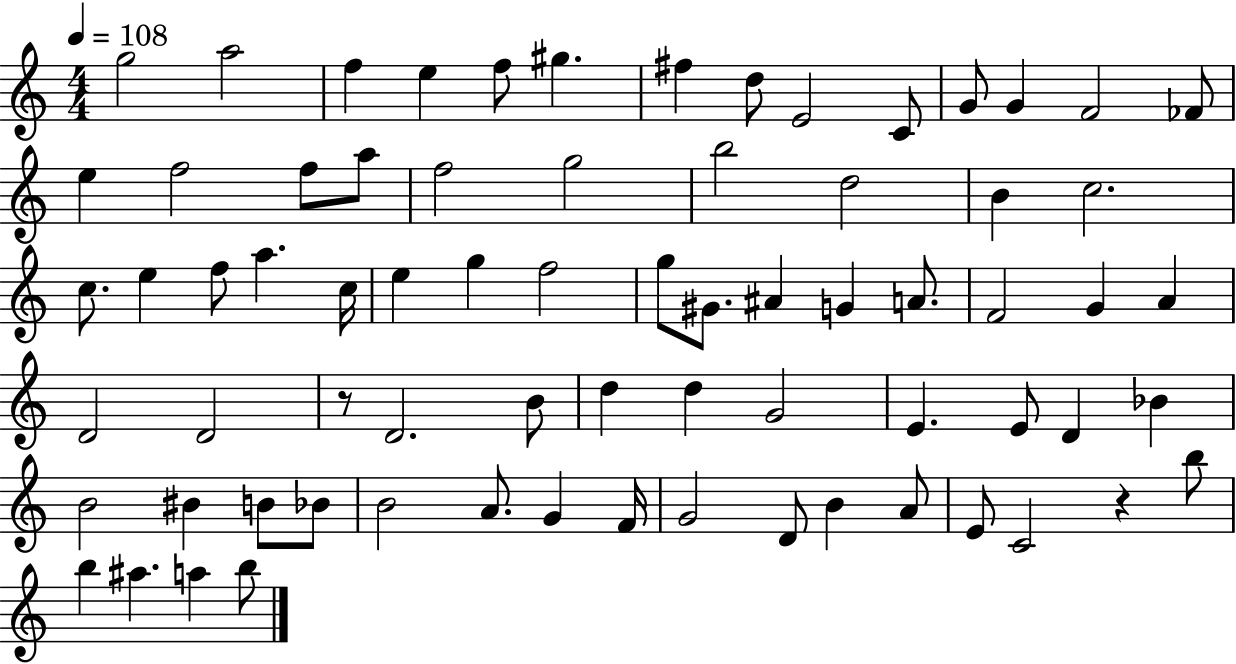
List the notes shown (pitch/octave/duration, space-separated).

G5/h A5/h F5/q E5/q F5/e G#5/q. F#5/q D5/e E4/h C4/e G4/e G4/q F4/h Fb4/e E5/q F5/h F5/e A5/e F5/h G5/h B5/h D5/h B4/q C5/h. C5/e. E5/q F5/e A5/q. C5/s E5/q G5/q F5/h G5/e G#4/e. A#4/q G4/q A4/e. F4/h G4/q A4/q D4/h D4/h R/e D4/h. B4/e D5/q D5/q G4/h E4/q. E4/e D4/q Bb4/q B4/h B#4/q B4/e Bb4/e B4/h A4/e. G4/q F4/s G4/h D4/e B4/q A4/e E4/e C4/h R/q B5/e B5/q A#5/q. A5/q B5/e